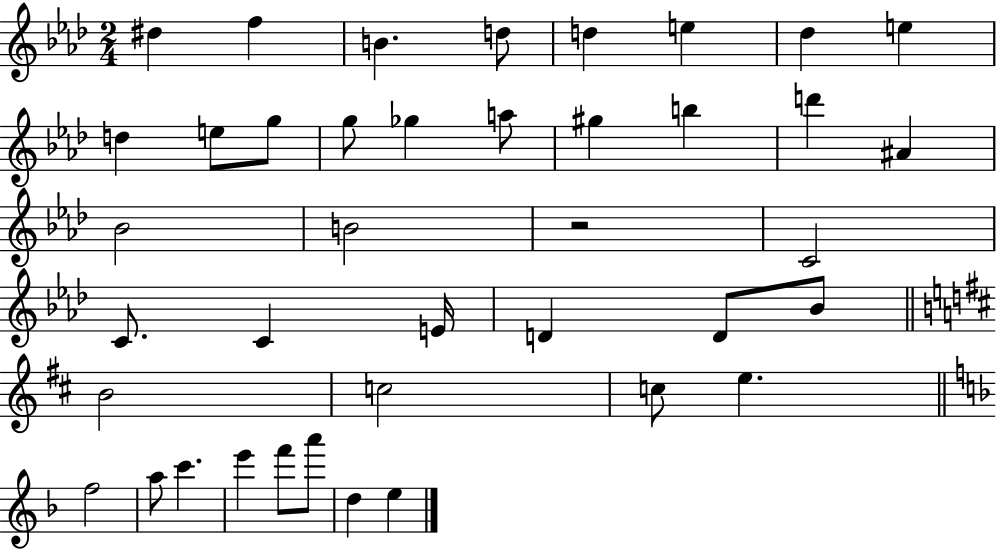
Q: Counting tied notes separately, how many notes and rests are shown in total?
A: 40